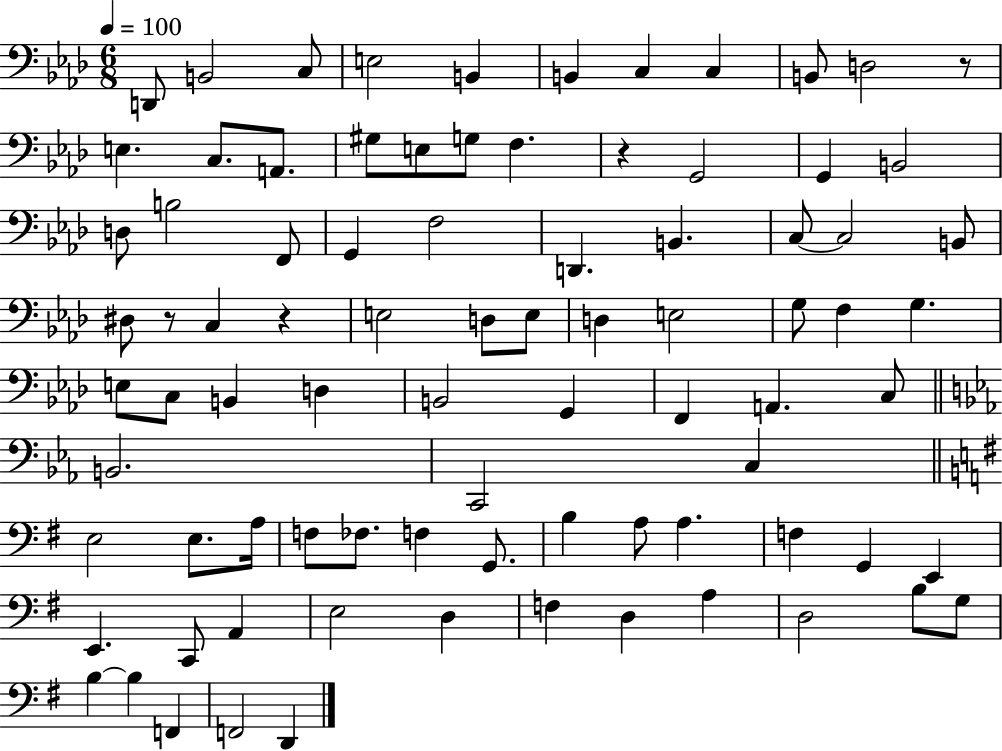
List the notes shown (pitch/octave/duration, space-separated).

D2/e B2/h C3/e E3/h B2/q B2/q C3/q C3/q B2/e D3/h R/e E3/q. C3/e. A2/e. G#3/e E3/e G3/e F3/q. R/q G2/h G2/q B2/h D3/e B3/h F2/e G2/q F3/h D2/q. B2/q. C3/e C3/h B2/e D#3/e R/e C3/q R/q E3/h D3/e E3/e D3/q E3/h G3/e F3/q G3/q. E3/e C3/e B2/q D3/q B2/h G2/q F2/q A2/q. C3/e B2/h. C2/h C3/q E3/h E3/e. A3/s F3/e Fb3/e. F3/q G2/e. B3/q A3/e A3/q. F3/q G2/q E2/q E2/q. C2/e A2/q E3/h D3/q F3/q D3/q A3/q D3/h B3/e G3/e B3/q B3/q F2/q F2/h D2/q